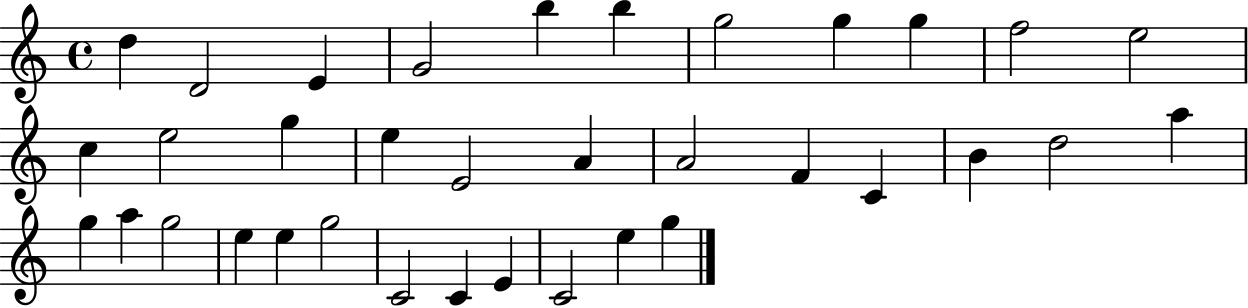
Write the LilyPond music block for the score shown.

{
  \clef treble
  \time 4/4
  \defaultTimeSignature
  \key c \major
  d''4 d'2 e'4 | g'2 b''4 b''4 | g''2 g''4 g''4 | f''2 e''2 | \break c''4 e''2 g''4 | e''4 e'2 a'4 | a'2 f'4 c'4 | b'4 d''2 a''4 | \break g''4 a''4 g''2 | e''4 e''4 g''2 | c'2 c'4 e'4 | c'2 e''4 g''4 | \break \bar "|."
}